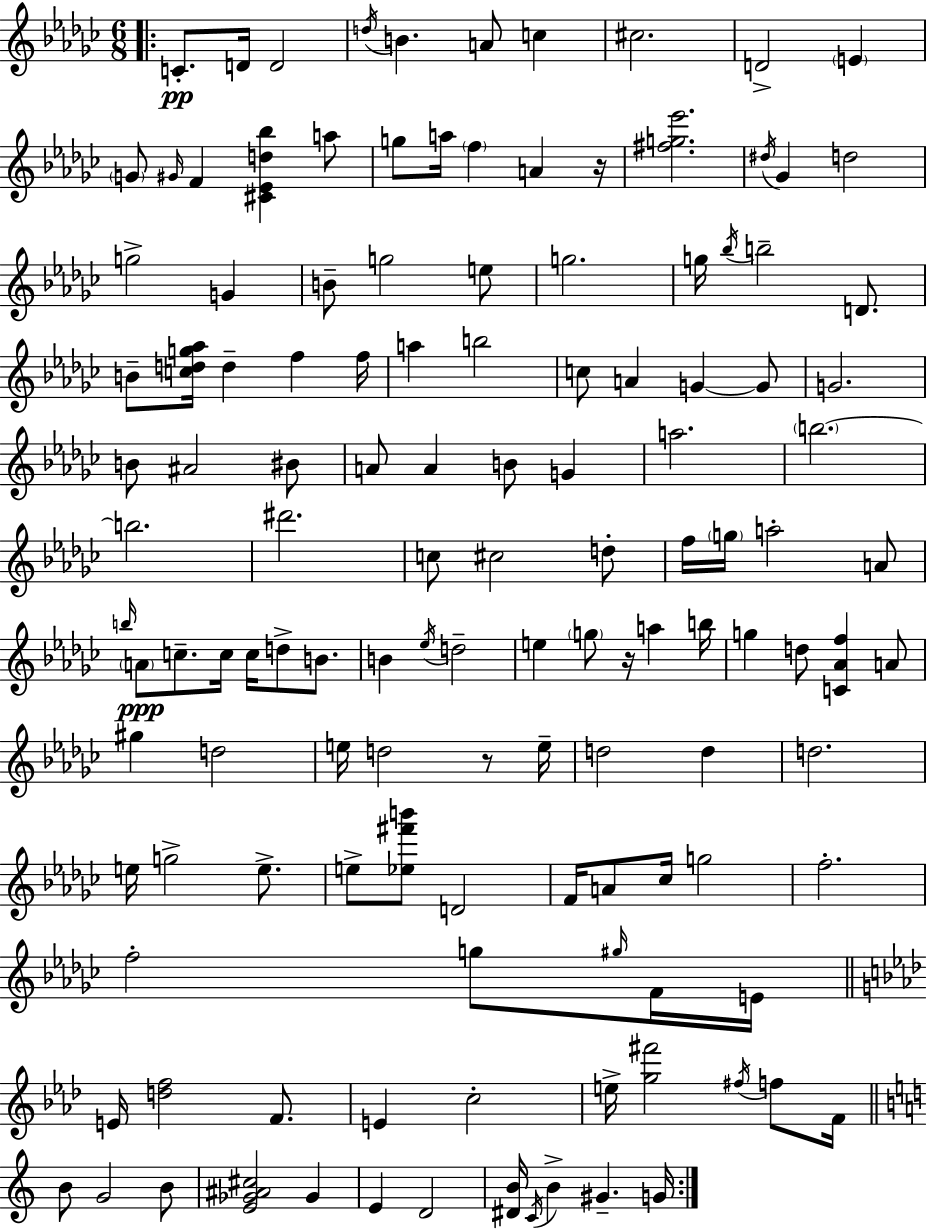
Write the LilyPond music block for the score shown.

{
  \clef treble
  \numericTimeSignature
  \time 6/8
  \key ees \minor
  \repeat volta 2 { \bar ".|:" c'8.-.\pp d'16 d'2 | \acciaccatura { d''16 } b'4. a'8 c''4 | cis''2. | d'2-> \parenthesize e'4 | \break \parenthesize g'8 \grace { gis'16 } f'4 <cis' ees' d'' bes''>4 a''8 | g''8 a''16 \parenthesize f''4 a'4 r16 | <fis'' g'' ees'''>2. | \acciaccatura { dis''16 } ges'4 d''2 | \break g''2-> g'4 | b'8-- g''2 e''8 | g''2. | g''16 \acciaccatura { bes''16 } b''2-- d'8. | \break b'8-- <c'' d'' g'' aes''>16 d''4-- f''4 f''16 | a''4 b''2 | c''8 a'4 g'4~ g'8 | g'2. | \break b'8 ais'2 bis'8 | a'8 a'4 b'8 g'4 | a''2. | \parenthesize b''2.~ | \break b''2. | dis'''2. | c''8 cis''2 d''8-. | f''16 \parenthesize g''16 a''2-. a'8 | \break \grace { b''16 } \parenthesize a'8\ppp c''8.-- c''16 c''16 d''8-> b'8. | b'4 \acciaccatura { ees''16 } d''2-- | e''4 \parenthesize g''8 r16 a''4 b''16 | g''4 d''8 <c' aes' f''>4 a'8 | \break gis''4 d''2 | e''16 d''2 r8 e''16-- | d''2 d''4 | d''2. | \break e''16 g''2-> e''8.-> | e''8-> <ees'' fis''' b'''>8 d'2 | f'16 a'8 ces''16 g''2 | f''2.-. | \break f''2-. g''8 \grace { gis''16 } f'16 e'16 | \bar "||" \break \key aes \major e'16 <d'' f''>2 f'8. | e'4 c''2-. | e''16-> <g'' fis'''>2 \acciaccatura { fis''16 } f''8 f'16 | \bar "||" \break \key a \minor b'8 g'2 b'8 | <e' ges' ais' cis''>2 ges'4 | e'4 d'2 | <dis' b'>16 \acciaccatura { c'16 } b'4-> gis'4.-- g'16 | \break }
}